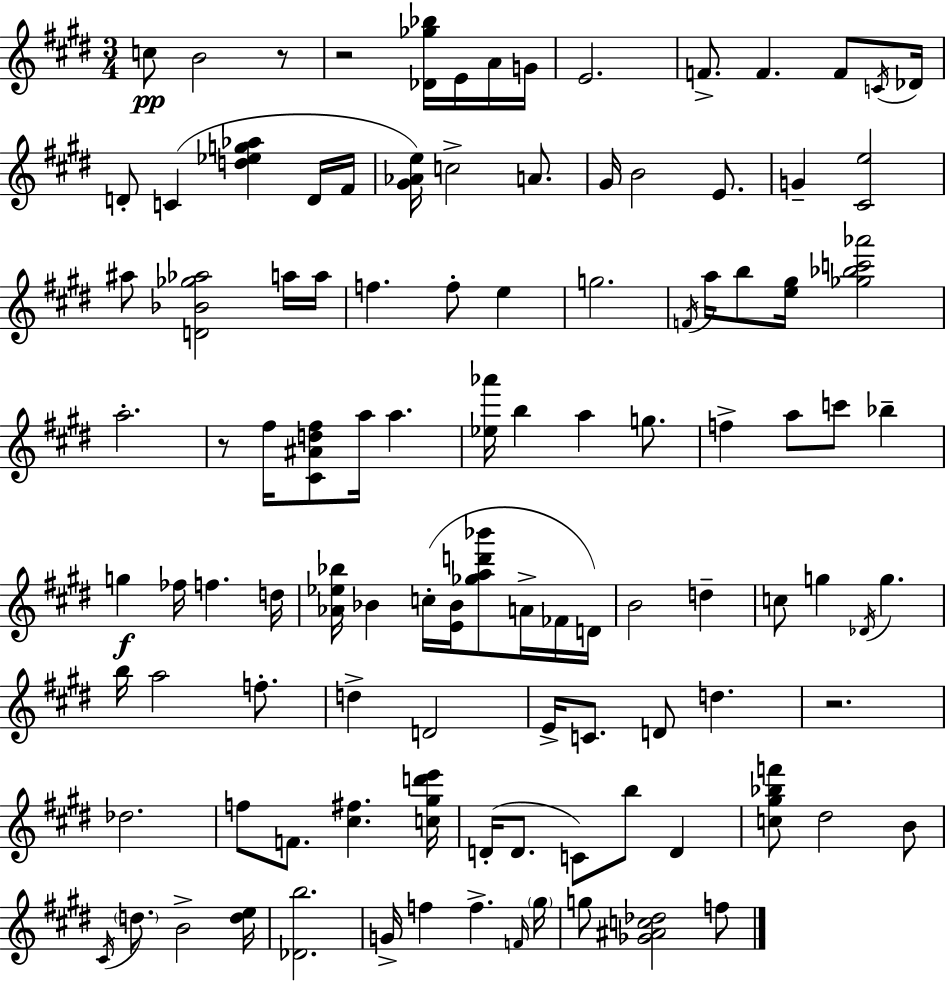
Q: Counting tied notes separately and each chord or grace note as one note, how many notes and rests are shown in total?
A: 108